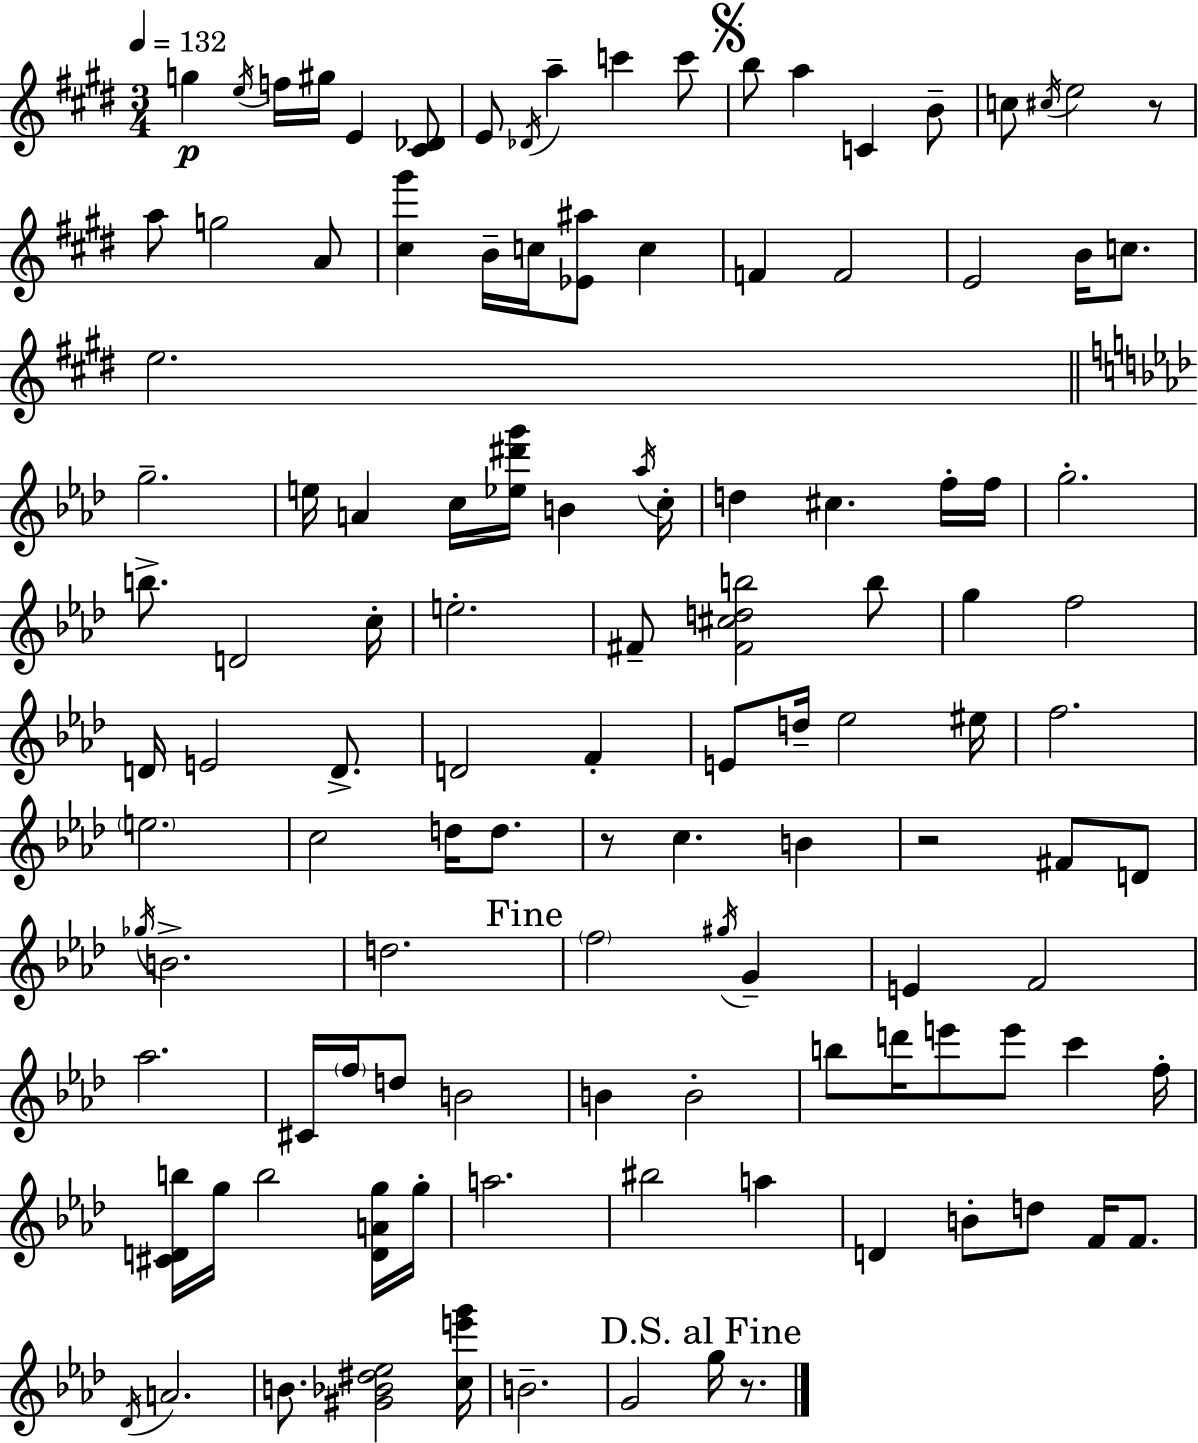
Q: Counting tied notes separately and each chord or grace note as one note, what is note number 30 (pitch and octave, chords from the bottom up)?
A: B4